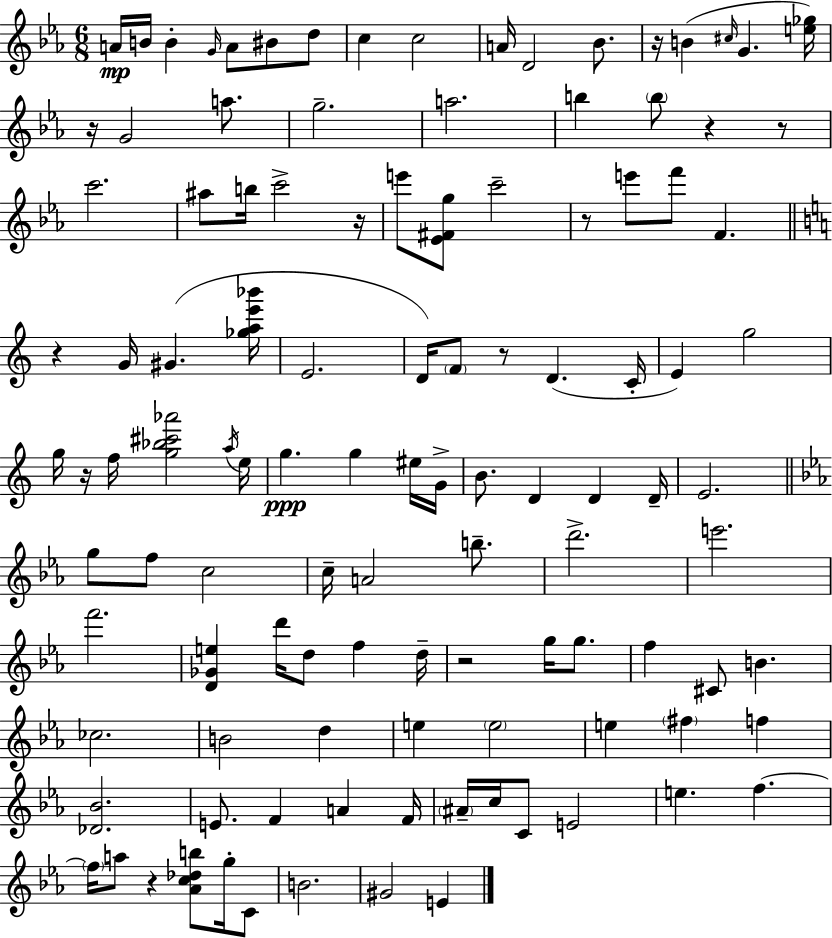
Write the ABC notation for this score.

X:1
T:
M:6/8
L:1/8
K:Cm
!mp!=A/2 =B/2 .=B2 {G/2} =A ^B d | c2 c4 | =A/2 D4 B3/2 | z/2 (=B2 {^c/2} G3 [=e_g]/2) |
z/2 G4 =a3/2 | !tenuto!g6 | =a6 | =b2 =b z2 z |
c'6 | ^a =b/2 !accent!c'4 z/2 | =e' [_E^Fg] !tenuto!c'4 | z =e' f' F3 ||
K:Am
z2 G/2 (^G3 [_gae'_b']/2 | E6 | D/2) F z (D3 .C/2 | E2) g4 |
g/2 z/2 f/2 [g_b^c'_a']4 {/=a/2} e/2 | !ppp!g3 g2 ^e/2 !accent!G/2 | B3/2 D2 D2 !tenuto!D/2 | E6 ||
K:Cm
g f c4 | !tenuto!c/2 =A4 !tenuto!=b3/2 | !accent!d'6 | =e'6 |
f'6 | [D_G=e]2 d'/2 d f2 !tenuto!d/2 | z4 g/2 g3/2 | f2 ^C =B3 |
_c6 | =B4 d2 | =e2 =e4 | =e2 ^f2 =f2 |
[_DB]6 | =E3/2 F2 =A2 F/2 | !tenuto!^A/2 c/2 C =E4 | =e3 f3- |
f/2 =a z2 [_Ac_d=b] .g/2 C | =B6 | ^G4 =E2 |]